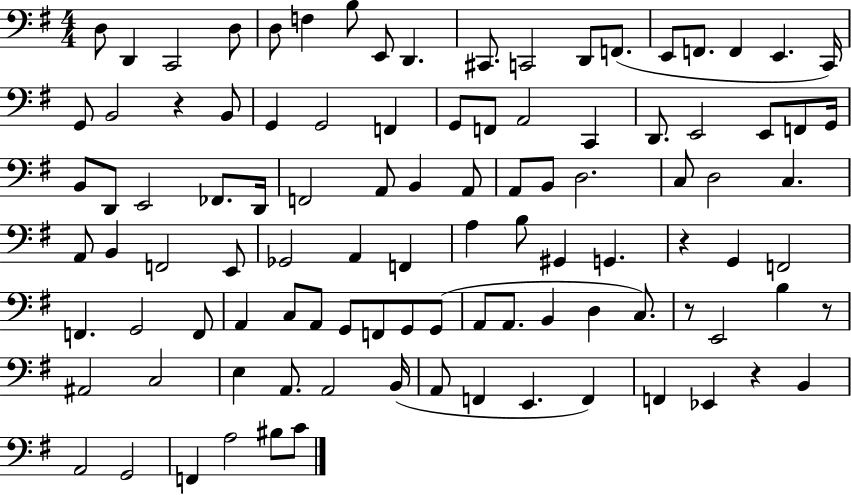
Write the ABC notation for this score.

X:1
T:
M:4/4
L:1/8
K:G clef=bass
D, D,,2 C,,4 D, | D, =F,2 B, E,, D,,3 | ^C,,3/2 =C,,4 D,, (=F,,3/2 | E,, =F,,3/2 =F,,2 E,,3 C,,/2) |
G,, B,,4 z2 B,, | G,,2 G,,4 =F,,2 | G,, =F,, A,,4 C,,2 | D,,3/2 E,,4 E,, =F,, G,,/2 |
B,, D,, E,,4 _F,,3/2 D,,/2 | =F,,4 A,, B,,2 A,, | A,, B,, D,6 | C, D,4 C,3 |
A,, B,,2 =F,,4 E,, | _G,,4 A,,2 =F,,2 | A,2 B, ^G,,2 =G,,3 | z2 G,,2 =F,,4 |
=F,,3 G,,4 =F,, | A,,2 C, A,, G,, =F,, G,, (G,, | A,, A,,3/2 B,,2 D,2 C,3/2) | z E,,4 B,2 z |
^A,,4 C,4 | E,2 A,,3/2 A,,4 (B,,/2 | A,, =F,,2 E,,3 =F,,2) | =F,,2 _E,,2 z2 B,,2 |
A,,4 G,,4 | =F,,2 A,4 ^B, C |]